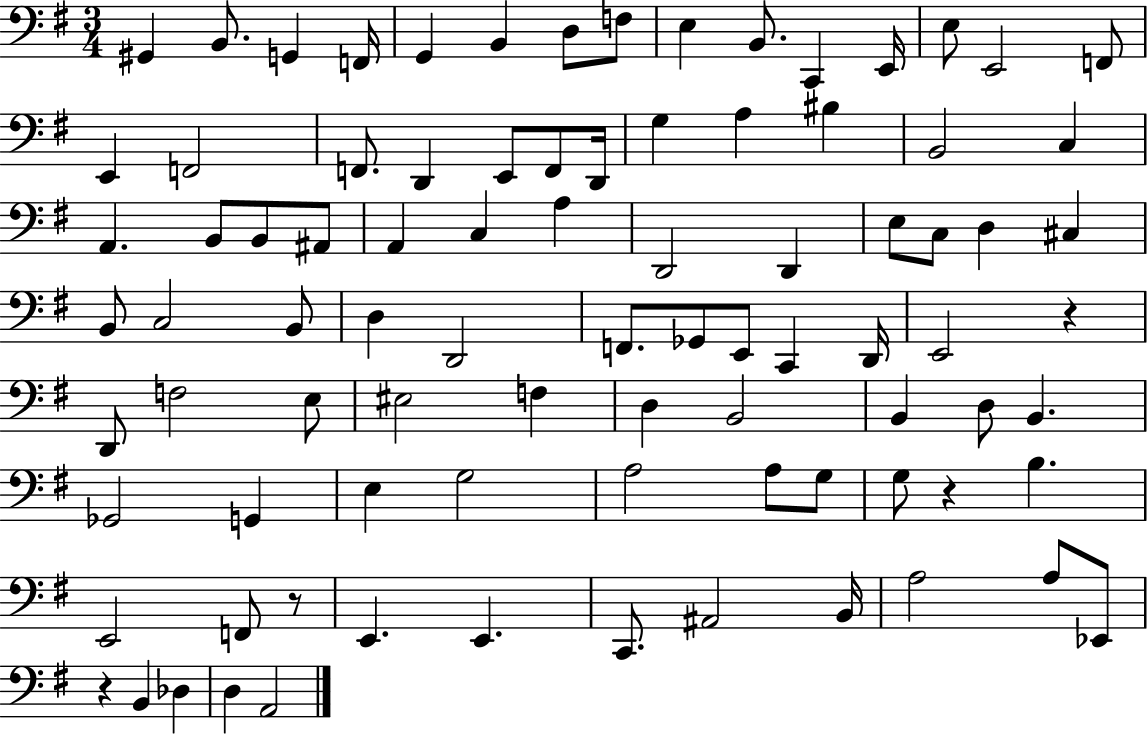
{
  \clef bass
  \numericTimeSignature
  \time 3/4
  \key g \major
  gis,4 b,8. g,4 f,16 | g,4 b,4 d8 f8 | e4 b,8. c,4 e,16 | e8 e,2 f,8 | \break e,4 f,2 | f,8. d,4 e,8 f,8 d,16 | g4 a4 bis4 | b,2 c4 | \break a,4. b,8 b,8 ais,8 | a,4 c4 a4 | d,2 d,4 | e8 c8 d4 cis4 | \break b,8 c2 b,8 | d4 d,2 | f,8. ges,8 e,8 c,4 d,16 | e,2 r4 | \break d,8 f2 e8 | eis2 f4 | d4 b,2 | b,4 d8 b,4. | \break ges,2 g,4 | e4 g2 | a2 a8 g8 | g8 r4 b4. | \break e,2 f,8 r8 | e,4. e,4. | c,8. ais,2 b,16 | a2 a8 ees,8 | \break r4 b,4 des4 | d4 a,2 | \bar "|."
}